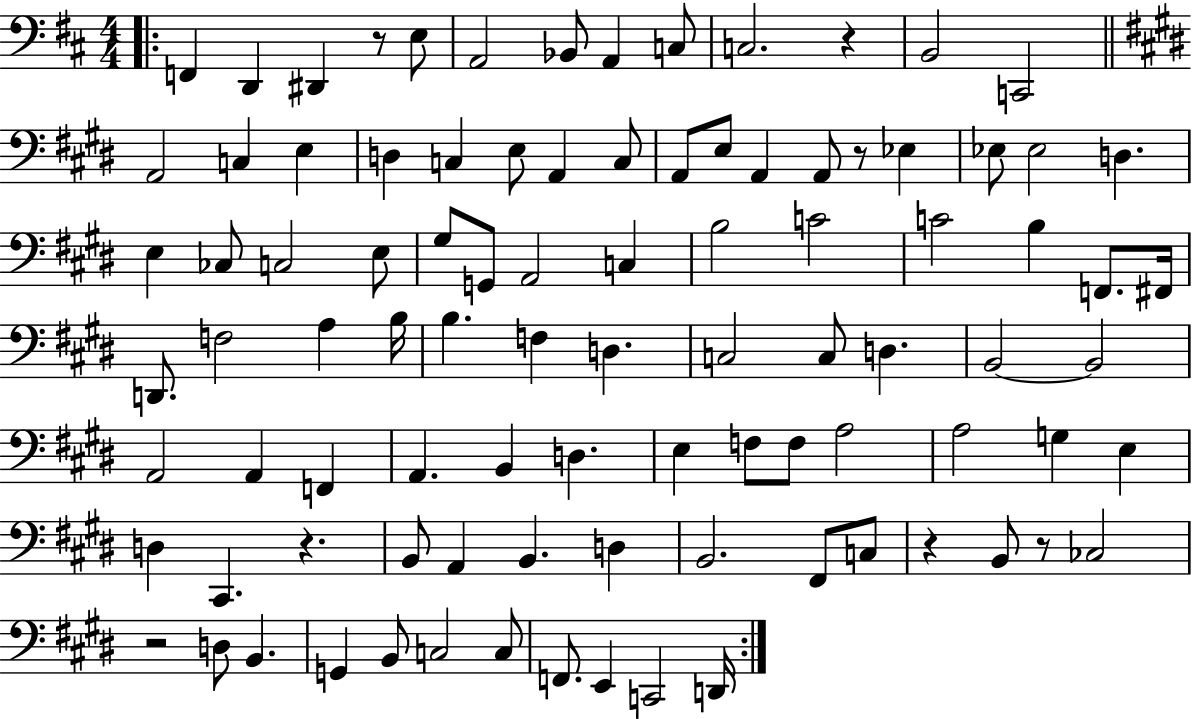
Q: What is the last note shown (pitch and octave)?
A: D2